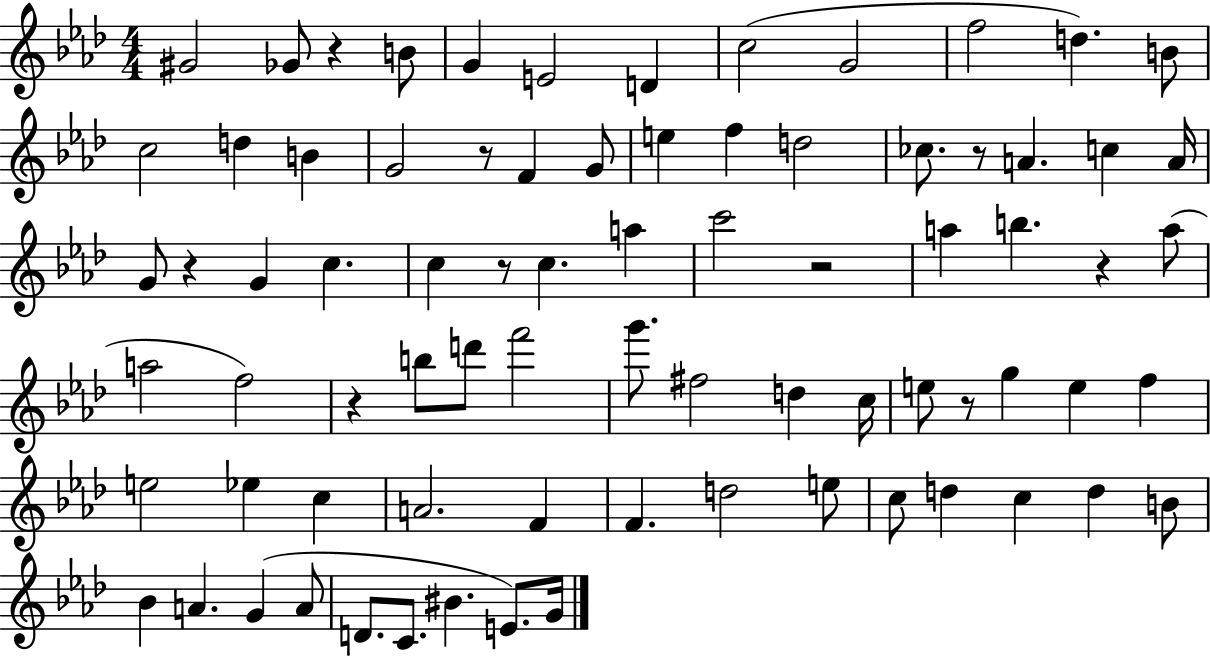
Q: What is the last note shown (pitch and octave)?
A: G4